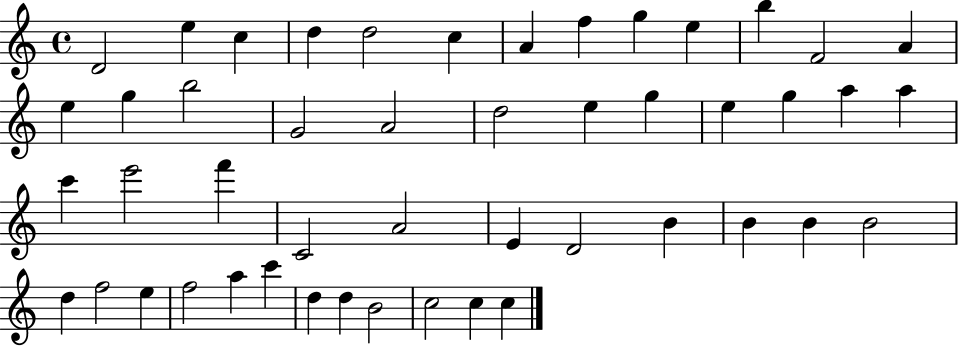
X:1
T:
M:C
L:1/8
K:C
D4 e2 c2 | d2 d4 c2 | A2 f2 g2 e2 | b2 F4 A2 |
e2 g2 b4 | G4 A4 | d4 e2 g2 | e2 g2 a2 a2 |
c'2 e'4 f'2 | C4 A4 | E2 D4 B2 | B2 B2 B4 |
d2 f4 e2 | f4 a2 c'2 | d2 d2 B4 | c4 c2 c2 |]